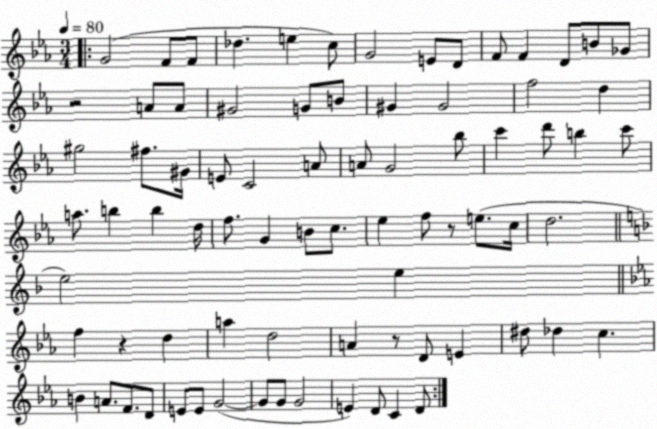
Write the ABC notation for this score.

X:1
T:
M:3/4
L:1/8
Q:1/4=80
K:Eb
|: (G4 F F | _d3 =e2 c) | G4 =E D | F F2 D =B _G |
z4 =A =A | ^G4 =G =B | ^G2 ^G4 | f4 d2 |
^g4 ^f3/2 ^G/2 | =E C4 =A | =A G4 b | c'2 d' =b2 c' |
=a3/2 =b2 =b2 d/2 | f3/2 G2 =B c3/2 | e2 f z (=e3/2 c/2 | d6 ||
K:Dm
e4) e2 ||
K:Eb
f2 z2 d2 | =a2 d4 | =A2 z D =E2 | ^d _d2 c3 |
=B2 =A3/2 F3/2 D | =E =E (G4- | G G G4 | =E2) D C2 D :|